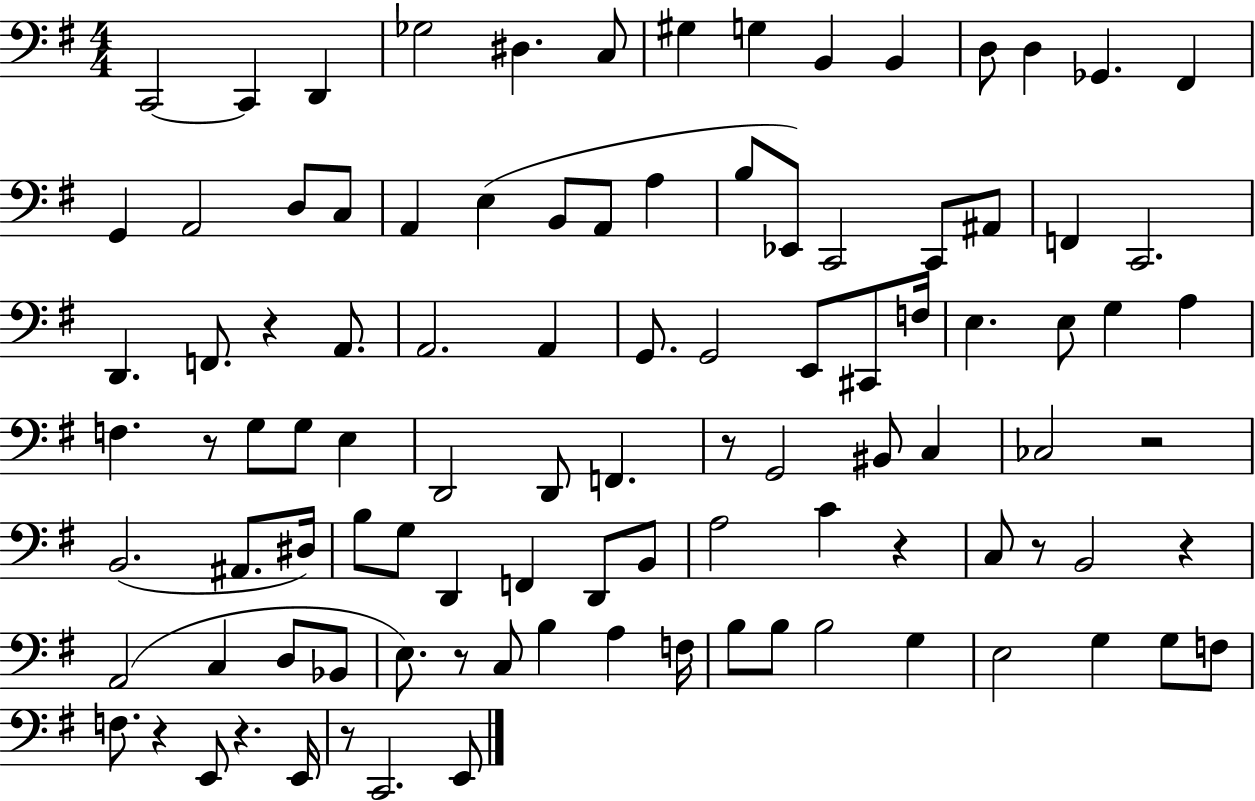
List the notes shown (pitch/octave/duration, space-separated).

C2/h C2/q D2/q Gb3/h D#3/q. C3/e G#3/q G3/q B2/q B2/q D3/e D3/q Gb2/q. F#2/q G2/q A2/h D3/e C3/e A2/q E3/q B2/e A2/e A3/q B3/e Eb2/e C2/h C2/e A#2/e F2/q C2/h. D2/q. F2/e. R/q A2/e. A2/h. A2/q G2/e. G2/h E2/e C#2/e F3/s E3/q. E3/e G3/q A3/q F3/q. R/e G3/e G3/e E3/q D2/h D2/e F2/q. R/e G2/h B#2/e C3/q Cb3/h R/h B2/h. A#2/e. D#3/s B3/e G3/e D2/q F2/q D2/e B2/e A3/h C4/q R/q C3/e R/e B2/h R/q A2/h C3/q D3/e Bb2/e E3/e. R/e C3/e B3/q A3/q F3/s B3/e B3/e B3/h G3/q E3/h G3/q G3/e F3/e F3/e. R/q E2/e R/q. E2/s R/e C2/h. E2/e